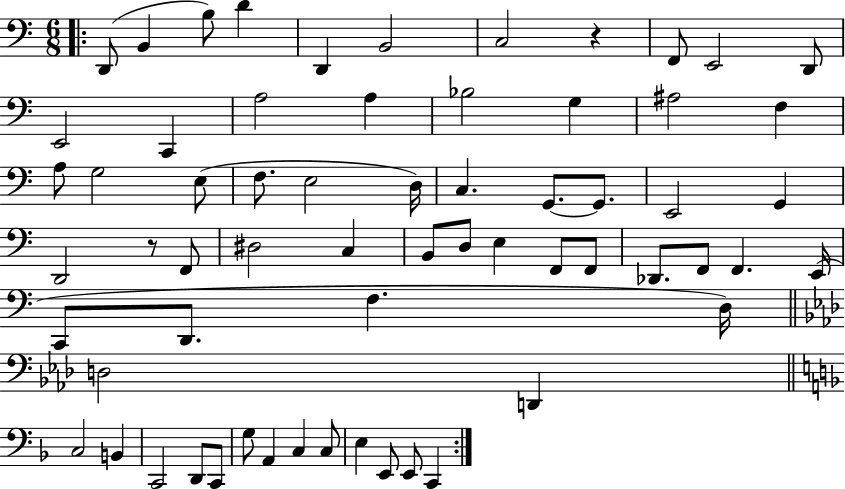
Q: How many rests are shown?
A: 2